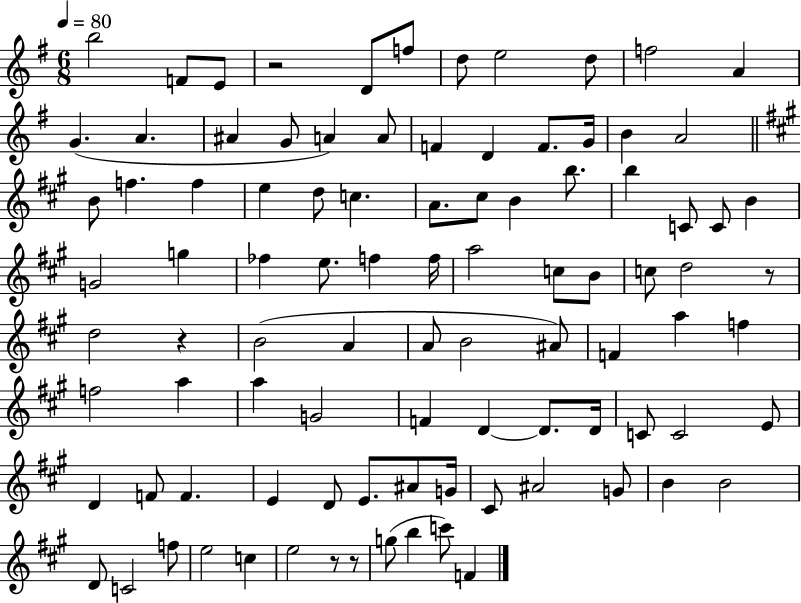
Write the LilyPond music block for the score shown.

{
  \clef treble
  \numericTimeSignature
  \time 6/8
  \key g \major
  \tempo 4 = 80
  b''2 f'8 e'8 | r2 d'8 f''8 | d''8 e''2 d''8 | f''2 a'4 | \break g'4.( a'4. | ais'4 g'8 a'4) a'8 | f'4 d'4 f'8. g'16 | b'4 a'2 | \break \bar "||" \break \key a \major b'8 f''4. f''4 | e''4 d''8 c''4. | a'8. cis''8 b'4 b''8. | b''4 c'8 c'8 b'4 | \break g'2 g''4 | fes''4 e''8. f''4 f''16 | a''2 c''8 b'8 | c''8 d''2 r8 | \break d''2 r4 | b'2( a'4 | a'8 b'2 ais'8) | f'4 a''4 f''4 | \break f''2 a''4 | a''4 g'2 | f'4 d'4~ d'8. d'16 | c'8 c'2 e'8 | \break d'4 f'8 f'4. | e'4 d'8 e'8. ais'8 g'16 | cis'8 ais'2 g'8 | b'4 b'2 | \break d'8 c'2 f''8 | e''2 c''4 | e''2 r8 r8 | g''8( b''4 c'''8) f'4 | \break \bar "|."
}